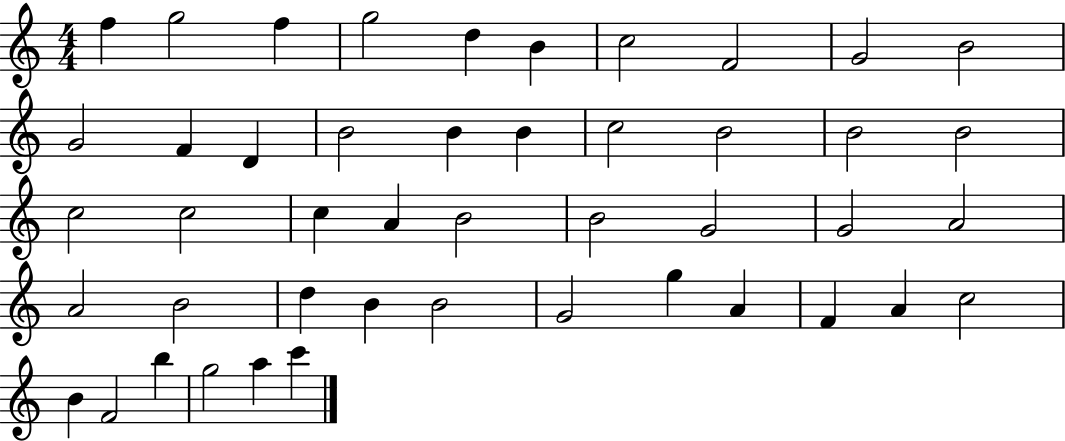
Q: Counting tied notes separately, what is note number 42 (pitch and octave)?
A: F4